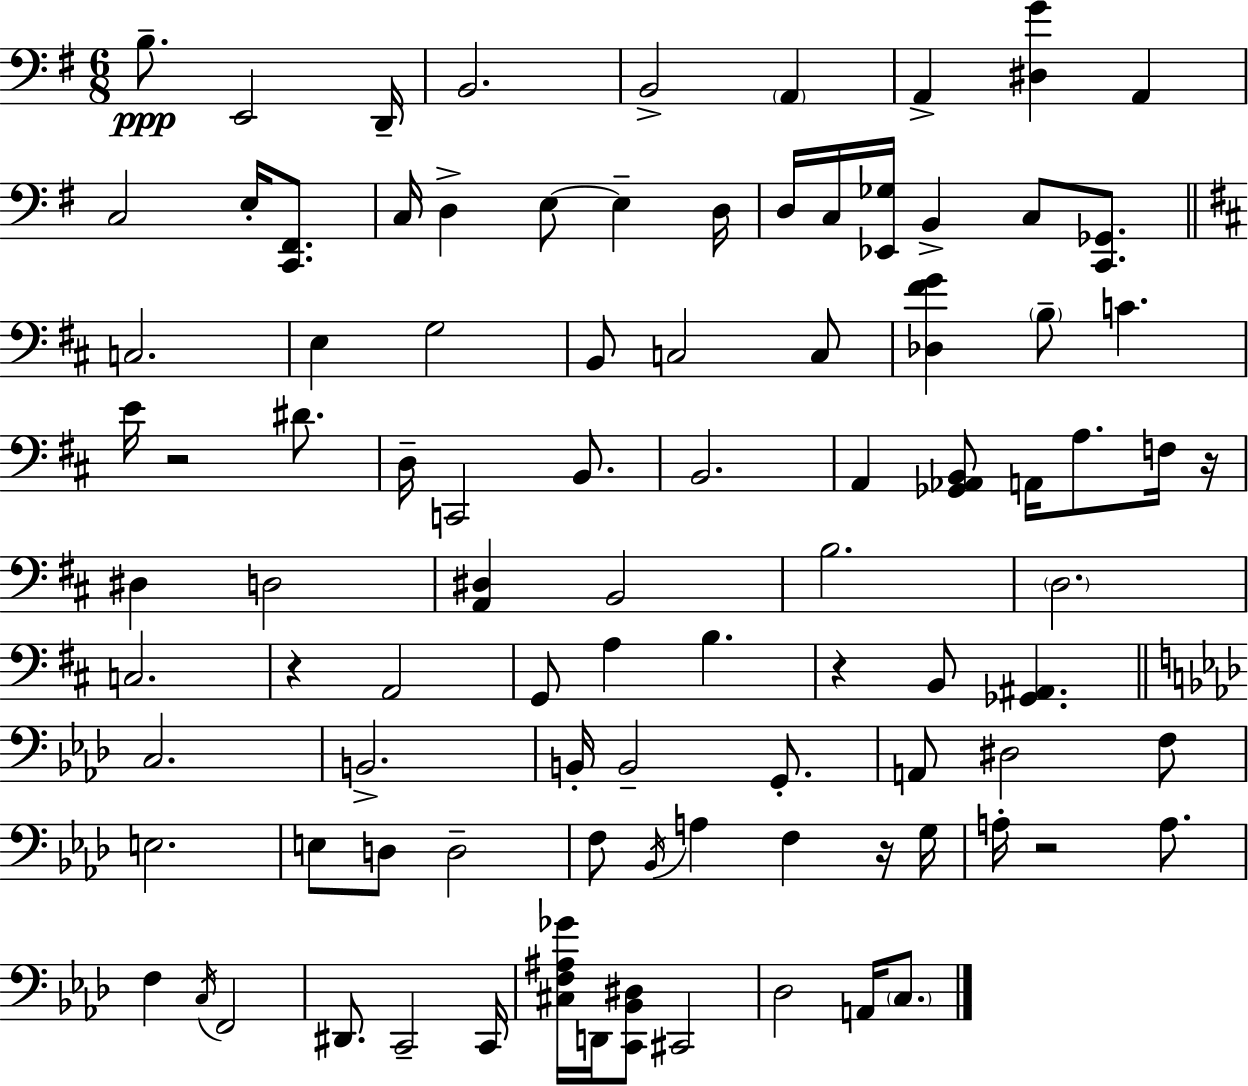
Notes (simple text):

B3/e. E2/h D2/s B2/h. B2/h A2/q A2/q [D#3,G4]/q A2/q C3/h E3/s [C2,F#2]/e. C3/s D3/q E3/e E3/q D3/s D3/s C3/s [Eb2,Gb3]/s B2/q C3/e [C2,Gb2]/e. C3/h. E3/q G3/h B2/e C3/h C3/e [Db3,F#4,G4]/q B3/e C4/q. E4/s R/h D#4/e. D3/s C2/h B2/e. B2/h. A2/q [Gb2,Ab2,B2]/e A2/s A3/e. F3/s R/s D#3/q D3/h [A2,D#3]/q B2/h B3/h. D3/h. C3/h. R/q A2/h G2/e A3/q B3/q. R/q B2/e [Gb2,A#2]/q. C3/h. B2/h. B2/s B2/h G2/e. A2/e D#3/h F3/e E3/h. E3/e D3/e D3/h F3/e {Bb2/s} A3/q F3/q R/s G3/s A3/s R/h A3/e. F3/q {C3/s} F2/h D#2/e. C2/h C2/s [C#3,F3,A#3,Gb4]/s D2/s [C2,Bb2,D#3]/e C#2/h Db3/h A2/s C3/e.